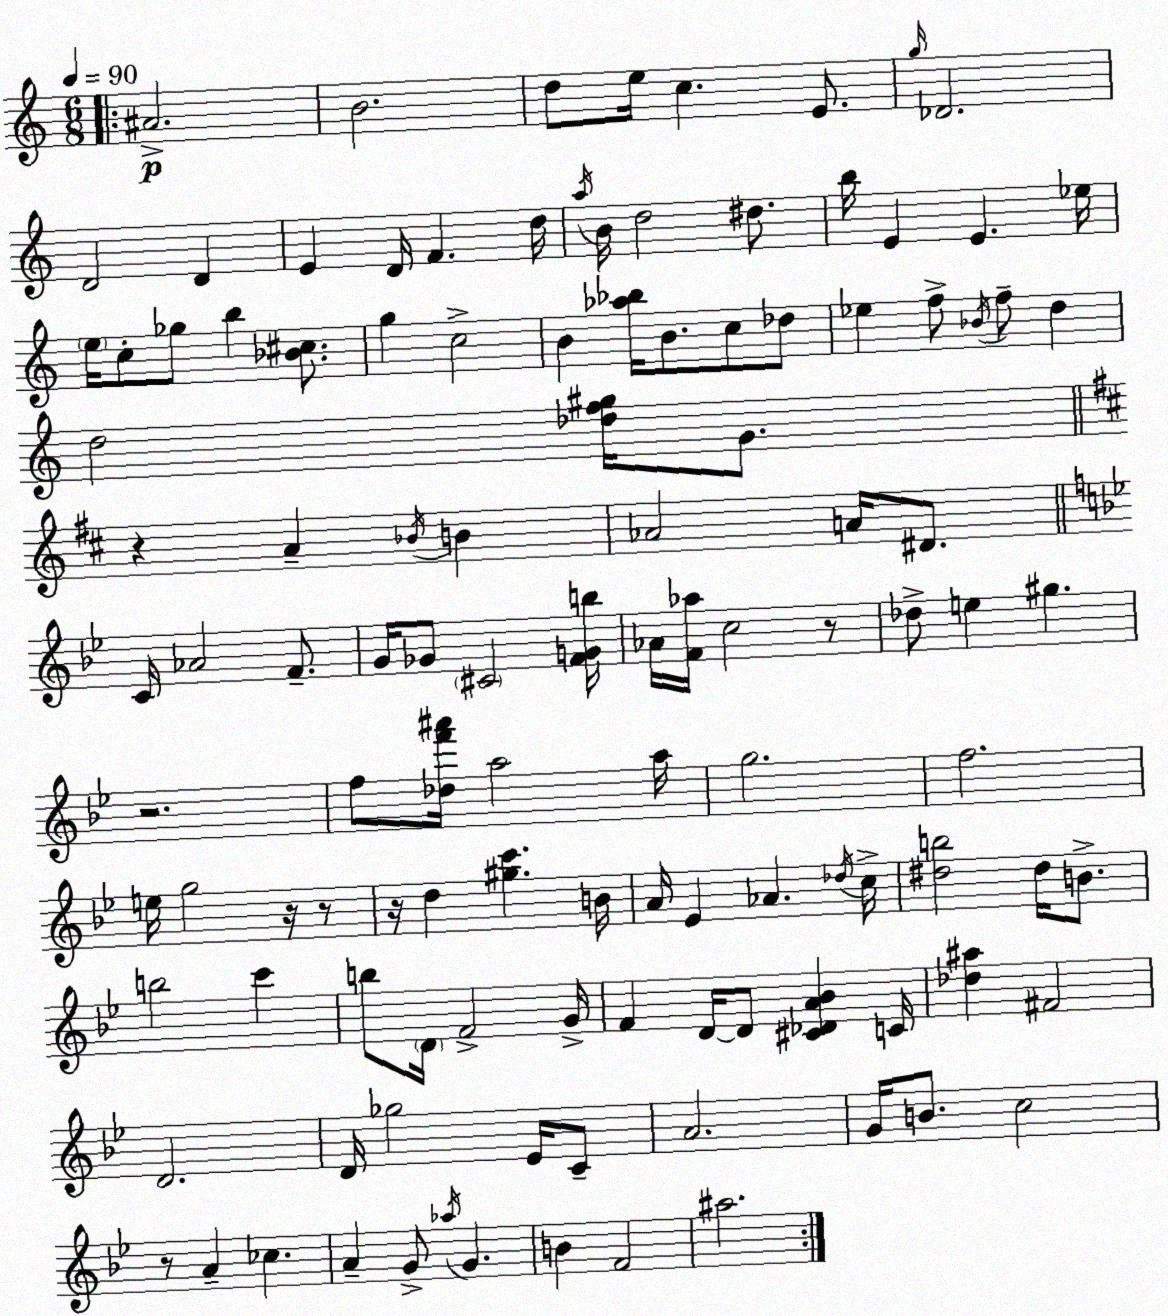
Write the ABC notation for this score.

X:1
T:
M:6/8
L:1/8
Q:1/4=90
K:Am
|: !p!!accent!^A6 | B6 | d e/2 c3 E3/2 | {g/2} _D6 |
D4 D2 | E2 D/2 F3 d/2 | {/a/2} B/2 d4 ^d3/2 | b/2 E2 E3 _e/2 |
e/2 .c _g b2 [_B^c]3/2 | g2 !accent!c4 | B2 [_a_b]/2 =B3/2 c _d | _e2 !accent!f {/_B/2} !tenuto!f d2 |
d4 [_df^g]/2 =G3/2 ||
K:D
z2 !tenuto!A2 {/_B/2} =B2 | _A4 =A/2 ^D3/2 ||
K:Gm
C/2 _A4 !tenuto!F3/2 | G/2 _G ^C4 [F=G=b]/2 | _A/2 [F_a]/2 c4 z | !accent!_d =e2 ^g3 |
z6 | f [_df'^a']/2 =a4 =a/2 | g6 | f6 |
=e/2 g4 z/2 z | z/2 d2 [^gc']3 =B/2 | A/2 E2 _A3 {/_d/2} !accent!c/2 | [^d=b]4 ^d/2 !accent!=B3/2 |
=b4 c'2 | =b D/2 !accent!F4 !accent!G/2 | F2 D/2- D [^C_DAB]2 =C/2 | [_d^a]2 ^F4 |
D6 | D/2 _g4 E/2 !tenuto!C | A6 | G/2 =B3/2 c4 |
z !tenuto!A2 _c3 | !tenuto!A2 !accent!G {/_a/2} G3 | =B2 F4 | ^a6 :|